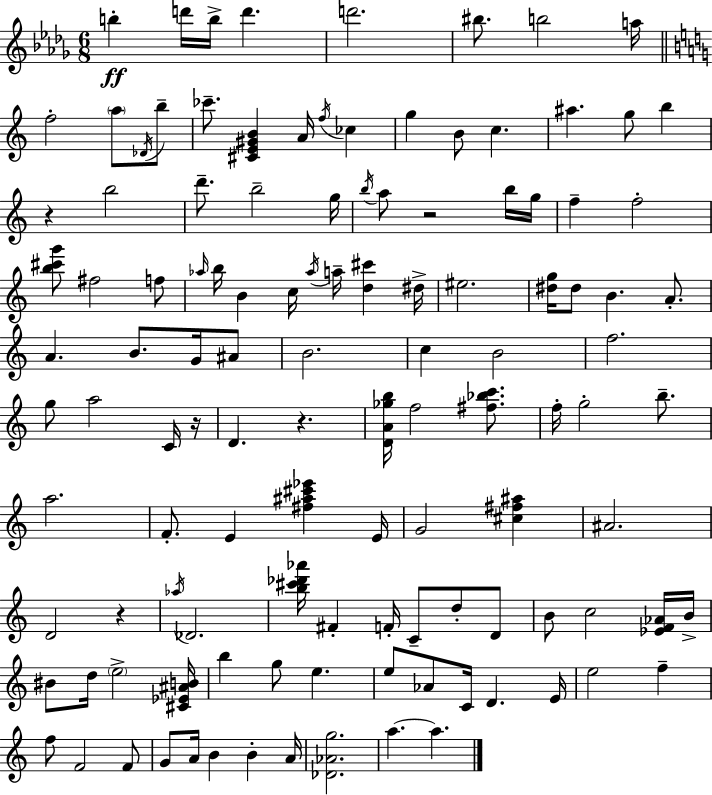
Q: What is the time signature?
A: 6/8